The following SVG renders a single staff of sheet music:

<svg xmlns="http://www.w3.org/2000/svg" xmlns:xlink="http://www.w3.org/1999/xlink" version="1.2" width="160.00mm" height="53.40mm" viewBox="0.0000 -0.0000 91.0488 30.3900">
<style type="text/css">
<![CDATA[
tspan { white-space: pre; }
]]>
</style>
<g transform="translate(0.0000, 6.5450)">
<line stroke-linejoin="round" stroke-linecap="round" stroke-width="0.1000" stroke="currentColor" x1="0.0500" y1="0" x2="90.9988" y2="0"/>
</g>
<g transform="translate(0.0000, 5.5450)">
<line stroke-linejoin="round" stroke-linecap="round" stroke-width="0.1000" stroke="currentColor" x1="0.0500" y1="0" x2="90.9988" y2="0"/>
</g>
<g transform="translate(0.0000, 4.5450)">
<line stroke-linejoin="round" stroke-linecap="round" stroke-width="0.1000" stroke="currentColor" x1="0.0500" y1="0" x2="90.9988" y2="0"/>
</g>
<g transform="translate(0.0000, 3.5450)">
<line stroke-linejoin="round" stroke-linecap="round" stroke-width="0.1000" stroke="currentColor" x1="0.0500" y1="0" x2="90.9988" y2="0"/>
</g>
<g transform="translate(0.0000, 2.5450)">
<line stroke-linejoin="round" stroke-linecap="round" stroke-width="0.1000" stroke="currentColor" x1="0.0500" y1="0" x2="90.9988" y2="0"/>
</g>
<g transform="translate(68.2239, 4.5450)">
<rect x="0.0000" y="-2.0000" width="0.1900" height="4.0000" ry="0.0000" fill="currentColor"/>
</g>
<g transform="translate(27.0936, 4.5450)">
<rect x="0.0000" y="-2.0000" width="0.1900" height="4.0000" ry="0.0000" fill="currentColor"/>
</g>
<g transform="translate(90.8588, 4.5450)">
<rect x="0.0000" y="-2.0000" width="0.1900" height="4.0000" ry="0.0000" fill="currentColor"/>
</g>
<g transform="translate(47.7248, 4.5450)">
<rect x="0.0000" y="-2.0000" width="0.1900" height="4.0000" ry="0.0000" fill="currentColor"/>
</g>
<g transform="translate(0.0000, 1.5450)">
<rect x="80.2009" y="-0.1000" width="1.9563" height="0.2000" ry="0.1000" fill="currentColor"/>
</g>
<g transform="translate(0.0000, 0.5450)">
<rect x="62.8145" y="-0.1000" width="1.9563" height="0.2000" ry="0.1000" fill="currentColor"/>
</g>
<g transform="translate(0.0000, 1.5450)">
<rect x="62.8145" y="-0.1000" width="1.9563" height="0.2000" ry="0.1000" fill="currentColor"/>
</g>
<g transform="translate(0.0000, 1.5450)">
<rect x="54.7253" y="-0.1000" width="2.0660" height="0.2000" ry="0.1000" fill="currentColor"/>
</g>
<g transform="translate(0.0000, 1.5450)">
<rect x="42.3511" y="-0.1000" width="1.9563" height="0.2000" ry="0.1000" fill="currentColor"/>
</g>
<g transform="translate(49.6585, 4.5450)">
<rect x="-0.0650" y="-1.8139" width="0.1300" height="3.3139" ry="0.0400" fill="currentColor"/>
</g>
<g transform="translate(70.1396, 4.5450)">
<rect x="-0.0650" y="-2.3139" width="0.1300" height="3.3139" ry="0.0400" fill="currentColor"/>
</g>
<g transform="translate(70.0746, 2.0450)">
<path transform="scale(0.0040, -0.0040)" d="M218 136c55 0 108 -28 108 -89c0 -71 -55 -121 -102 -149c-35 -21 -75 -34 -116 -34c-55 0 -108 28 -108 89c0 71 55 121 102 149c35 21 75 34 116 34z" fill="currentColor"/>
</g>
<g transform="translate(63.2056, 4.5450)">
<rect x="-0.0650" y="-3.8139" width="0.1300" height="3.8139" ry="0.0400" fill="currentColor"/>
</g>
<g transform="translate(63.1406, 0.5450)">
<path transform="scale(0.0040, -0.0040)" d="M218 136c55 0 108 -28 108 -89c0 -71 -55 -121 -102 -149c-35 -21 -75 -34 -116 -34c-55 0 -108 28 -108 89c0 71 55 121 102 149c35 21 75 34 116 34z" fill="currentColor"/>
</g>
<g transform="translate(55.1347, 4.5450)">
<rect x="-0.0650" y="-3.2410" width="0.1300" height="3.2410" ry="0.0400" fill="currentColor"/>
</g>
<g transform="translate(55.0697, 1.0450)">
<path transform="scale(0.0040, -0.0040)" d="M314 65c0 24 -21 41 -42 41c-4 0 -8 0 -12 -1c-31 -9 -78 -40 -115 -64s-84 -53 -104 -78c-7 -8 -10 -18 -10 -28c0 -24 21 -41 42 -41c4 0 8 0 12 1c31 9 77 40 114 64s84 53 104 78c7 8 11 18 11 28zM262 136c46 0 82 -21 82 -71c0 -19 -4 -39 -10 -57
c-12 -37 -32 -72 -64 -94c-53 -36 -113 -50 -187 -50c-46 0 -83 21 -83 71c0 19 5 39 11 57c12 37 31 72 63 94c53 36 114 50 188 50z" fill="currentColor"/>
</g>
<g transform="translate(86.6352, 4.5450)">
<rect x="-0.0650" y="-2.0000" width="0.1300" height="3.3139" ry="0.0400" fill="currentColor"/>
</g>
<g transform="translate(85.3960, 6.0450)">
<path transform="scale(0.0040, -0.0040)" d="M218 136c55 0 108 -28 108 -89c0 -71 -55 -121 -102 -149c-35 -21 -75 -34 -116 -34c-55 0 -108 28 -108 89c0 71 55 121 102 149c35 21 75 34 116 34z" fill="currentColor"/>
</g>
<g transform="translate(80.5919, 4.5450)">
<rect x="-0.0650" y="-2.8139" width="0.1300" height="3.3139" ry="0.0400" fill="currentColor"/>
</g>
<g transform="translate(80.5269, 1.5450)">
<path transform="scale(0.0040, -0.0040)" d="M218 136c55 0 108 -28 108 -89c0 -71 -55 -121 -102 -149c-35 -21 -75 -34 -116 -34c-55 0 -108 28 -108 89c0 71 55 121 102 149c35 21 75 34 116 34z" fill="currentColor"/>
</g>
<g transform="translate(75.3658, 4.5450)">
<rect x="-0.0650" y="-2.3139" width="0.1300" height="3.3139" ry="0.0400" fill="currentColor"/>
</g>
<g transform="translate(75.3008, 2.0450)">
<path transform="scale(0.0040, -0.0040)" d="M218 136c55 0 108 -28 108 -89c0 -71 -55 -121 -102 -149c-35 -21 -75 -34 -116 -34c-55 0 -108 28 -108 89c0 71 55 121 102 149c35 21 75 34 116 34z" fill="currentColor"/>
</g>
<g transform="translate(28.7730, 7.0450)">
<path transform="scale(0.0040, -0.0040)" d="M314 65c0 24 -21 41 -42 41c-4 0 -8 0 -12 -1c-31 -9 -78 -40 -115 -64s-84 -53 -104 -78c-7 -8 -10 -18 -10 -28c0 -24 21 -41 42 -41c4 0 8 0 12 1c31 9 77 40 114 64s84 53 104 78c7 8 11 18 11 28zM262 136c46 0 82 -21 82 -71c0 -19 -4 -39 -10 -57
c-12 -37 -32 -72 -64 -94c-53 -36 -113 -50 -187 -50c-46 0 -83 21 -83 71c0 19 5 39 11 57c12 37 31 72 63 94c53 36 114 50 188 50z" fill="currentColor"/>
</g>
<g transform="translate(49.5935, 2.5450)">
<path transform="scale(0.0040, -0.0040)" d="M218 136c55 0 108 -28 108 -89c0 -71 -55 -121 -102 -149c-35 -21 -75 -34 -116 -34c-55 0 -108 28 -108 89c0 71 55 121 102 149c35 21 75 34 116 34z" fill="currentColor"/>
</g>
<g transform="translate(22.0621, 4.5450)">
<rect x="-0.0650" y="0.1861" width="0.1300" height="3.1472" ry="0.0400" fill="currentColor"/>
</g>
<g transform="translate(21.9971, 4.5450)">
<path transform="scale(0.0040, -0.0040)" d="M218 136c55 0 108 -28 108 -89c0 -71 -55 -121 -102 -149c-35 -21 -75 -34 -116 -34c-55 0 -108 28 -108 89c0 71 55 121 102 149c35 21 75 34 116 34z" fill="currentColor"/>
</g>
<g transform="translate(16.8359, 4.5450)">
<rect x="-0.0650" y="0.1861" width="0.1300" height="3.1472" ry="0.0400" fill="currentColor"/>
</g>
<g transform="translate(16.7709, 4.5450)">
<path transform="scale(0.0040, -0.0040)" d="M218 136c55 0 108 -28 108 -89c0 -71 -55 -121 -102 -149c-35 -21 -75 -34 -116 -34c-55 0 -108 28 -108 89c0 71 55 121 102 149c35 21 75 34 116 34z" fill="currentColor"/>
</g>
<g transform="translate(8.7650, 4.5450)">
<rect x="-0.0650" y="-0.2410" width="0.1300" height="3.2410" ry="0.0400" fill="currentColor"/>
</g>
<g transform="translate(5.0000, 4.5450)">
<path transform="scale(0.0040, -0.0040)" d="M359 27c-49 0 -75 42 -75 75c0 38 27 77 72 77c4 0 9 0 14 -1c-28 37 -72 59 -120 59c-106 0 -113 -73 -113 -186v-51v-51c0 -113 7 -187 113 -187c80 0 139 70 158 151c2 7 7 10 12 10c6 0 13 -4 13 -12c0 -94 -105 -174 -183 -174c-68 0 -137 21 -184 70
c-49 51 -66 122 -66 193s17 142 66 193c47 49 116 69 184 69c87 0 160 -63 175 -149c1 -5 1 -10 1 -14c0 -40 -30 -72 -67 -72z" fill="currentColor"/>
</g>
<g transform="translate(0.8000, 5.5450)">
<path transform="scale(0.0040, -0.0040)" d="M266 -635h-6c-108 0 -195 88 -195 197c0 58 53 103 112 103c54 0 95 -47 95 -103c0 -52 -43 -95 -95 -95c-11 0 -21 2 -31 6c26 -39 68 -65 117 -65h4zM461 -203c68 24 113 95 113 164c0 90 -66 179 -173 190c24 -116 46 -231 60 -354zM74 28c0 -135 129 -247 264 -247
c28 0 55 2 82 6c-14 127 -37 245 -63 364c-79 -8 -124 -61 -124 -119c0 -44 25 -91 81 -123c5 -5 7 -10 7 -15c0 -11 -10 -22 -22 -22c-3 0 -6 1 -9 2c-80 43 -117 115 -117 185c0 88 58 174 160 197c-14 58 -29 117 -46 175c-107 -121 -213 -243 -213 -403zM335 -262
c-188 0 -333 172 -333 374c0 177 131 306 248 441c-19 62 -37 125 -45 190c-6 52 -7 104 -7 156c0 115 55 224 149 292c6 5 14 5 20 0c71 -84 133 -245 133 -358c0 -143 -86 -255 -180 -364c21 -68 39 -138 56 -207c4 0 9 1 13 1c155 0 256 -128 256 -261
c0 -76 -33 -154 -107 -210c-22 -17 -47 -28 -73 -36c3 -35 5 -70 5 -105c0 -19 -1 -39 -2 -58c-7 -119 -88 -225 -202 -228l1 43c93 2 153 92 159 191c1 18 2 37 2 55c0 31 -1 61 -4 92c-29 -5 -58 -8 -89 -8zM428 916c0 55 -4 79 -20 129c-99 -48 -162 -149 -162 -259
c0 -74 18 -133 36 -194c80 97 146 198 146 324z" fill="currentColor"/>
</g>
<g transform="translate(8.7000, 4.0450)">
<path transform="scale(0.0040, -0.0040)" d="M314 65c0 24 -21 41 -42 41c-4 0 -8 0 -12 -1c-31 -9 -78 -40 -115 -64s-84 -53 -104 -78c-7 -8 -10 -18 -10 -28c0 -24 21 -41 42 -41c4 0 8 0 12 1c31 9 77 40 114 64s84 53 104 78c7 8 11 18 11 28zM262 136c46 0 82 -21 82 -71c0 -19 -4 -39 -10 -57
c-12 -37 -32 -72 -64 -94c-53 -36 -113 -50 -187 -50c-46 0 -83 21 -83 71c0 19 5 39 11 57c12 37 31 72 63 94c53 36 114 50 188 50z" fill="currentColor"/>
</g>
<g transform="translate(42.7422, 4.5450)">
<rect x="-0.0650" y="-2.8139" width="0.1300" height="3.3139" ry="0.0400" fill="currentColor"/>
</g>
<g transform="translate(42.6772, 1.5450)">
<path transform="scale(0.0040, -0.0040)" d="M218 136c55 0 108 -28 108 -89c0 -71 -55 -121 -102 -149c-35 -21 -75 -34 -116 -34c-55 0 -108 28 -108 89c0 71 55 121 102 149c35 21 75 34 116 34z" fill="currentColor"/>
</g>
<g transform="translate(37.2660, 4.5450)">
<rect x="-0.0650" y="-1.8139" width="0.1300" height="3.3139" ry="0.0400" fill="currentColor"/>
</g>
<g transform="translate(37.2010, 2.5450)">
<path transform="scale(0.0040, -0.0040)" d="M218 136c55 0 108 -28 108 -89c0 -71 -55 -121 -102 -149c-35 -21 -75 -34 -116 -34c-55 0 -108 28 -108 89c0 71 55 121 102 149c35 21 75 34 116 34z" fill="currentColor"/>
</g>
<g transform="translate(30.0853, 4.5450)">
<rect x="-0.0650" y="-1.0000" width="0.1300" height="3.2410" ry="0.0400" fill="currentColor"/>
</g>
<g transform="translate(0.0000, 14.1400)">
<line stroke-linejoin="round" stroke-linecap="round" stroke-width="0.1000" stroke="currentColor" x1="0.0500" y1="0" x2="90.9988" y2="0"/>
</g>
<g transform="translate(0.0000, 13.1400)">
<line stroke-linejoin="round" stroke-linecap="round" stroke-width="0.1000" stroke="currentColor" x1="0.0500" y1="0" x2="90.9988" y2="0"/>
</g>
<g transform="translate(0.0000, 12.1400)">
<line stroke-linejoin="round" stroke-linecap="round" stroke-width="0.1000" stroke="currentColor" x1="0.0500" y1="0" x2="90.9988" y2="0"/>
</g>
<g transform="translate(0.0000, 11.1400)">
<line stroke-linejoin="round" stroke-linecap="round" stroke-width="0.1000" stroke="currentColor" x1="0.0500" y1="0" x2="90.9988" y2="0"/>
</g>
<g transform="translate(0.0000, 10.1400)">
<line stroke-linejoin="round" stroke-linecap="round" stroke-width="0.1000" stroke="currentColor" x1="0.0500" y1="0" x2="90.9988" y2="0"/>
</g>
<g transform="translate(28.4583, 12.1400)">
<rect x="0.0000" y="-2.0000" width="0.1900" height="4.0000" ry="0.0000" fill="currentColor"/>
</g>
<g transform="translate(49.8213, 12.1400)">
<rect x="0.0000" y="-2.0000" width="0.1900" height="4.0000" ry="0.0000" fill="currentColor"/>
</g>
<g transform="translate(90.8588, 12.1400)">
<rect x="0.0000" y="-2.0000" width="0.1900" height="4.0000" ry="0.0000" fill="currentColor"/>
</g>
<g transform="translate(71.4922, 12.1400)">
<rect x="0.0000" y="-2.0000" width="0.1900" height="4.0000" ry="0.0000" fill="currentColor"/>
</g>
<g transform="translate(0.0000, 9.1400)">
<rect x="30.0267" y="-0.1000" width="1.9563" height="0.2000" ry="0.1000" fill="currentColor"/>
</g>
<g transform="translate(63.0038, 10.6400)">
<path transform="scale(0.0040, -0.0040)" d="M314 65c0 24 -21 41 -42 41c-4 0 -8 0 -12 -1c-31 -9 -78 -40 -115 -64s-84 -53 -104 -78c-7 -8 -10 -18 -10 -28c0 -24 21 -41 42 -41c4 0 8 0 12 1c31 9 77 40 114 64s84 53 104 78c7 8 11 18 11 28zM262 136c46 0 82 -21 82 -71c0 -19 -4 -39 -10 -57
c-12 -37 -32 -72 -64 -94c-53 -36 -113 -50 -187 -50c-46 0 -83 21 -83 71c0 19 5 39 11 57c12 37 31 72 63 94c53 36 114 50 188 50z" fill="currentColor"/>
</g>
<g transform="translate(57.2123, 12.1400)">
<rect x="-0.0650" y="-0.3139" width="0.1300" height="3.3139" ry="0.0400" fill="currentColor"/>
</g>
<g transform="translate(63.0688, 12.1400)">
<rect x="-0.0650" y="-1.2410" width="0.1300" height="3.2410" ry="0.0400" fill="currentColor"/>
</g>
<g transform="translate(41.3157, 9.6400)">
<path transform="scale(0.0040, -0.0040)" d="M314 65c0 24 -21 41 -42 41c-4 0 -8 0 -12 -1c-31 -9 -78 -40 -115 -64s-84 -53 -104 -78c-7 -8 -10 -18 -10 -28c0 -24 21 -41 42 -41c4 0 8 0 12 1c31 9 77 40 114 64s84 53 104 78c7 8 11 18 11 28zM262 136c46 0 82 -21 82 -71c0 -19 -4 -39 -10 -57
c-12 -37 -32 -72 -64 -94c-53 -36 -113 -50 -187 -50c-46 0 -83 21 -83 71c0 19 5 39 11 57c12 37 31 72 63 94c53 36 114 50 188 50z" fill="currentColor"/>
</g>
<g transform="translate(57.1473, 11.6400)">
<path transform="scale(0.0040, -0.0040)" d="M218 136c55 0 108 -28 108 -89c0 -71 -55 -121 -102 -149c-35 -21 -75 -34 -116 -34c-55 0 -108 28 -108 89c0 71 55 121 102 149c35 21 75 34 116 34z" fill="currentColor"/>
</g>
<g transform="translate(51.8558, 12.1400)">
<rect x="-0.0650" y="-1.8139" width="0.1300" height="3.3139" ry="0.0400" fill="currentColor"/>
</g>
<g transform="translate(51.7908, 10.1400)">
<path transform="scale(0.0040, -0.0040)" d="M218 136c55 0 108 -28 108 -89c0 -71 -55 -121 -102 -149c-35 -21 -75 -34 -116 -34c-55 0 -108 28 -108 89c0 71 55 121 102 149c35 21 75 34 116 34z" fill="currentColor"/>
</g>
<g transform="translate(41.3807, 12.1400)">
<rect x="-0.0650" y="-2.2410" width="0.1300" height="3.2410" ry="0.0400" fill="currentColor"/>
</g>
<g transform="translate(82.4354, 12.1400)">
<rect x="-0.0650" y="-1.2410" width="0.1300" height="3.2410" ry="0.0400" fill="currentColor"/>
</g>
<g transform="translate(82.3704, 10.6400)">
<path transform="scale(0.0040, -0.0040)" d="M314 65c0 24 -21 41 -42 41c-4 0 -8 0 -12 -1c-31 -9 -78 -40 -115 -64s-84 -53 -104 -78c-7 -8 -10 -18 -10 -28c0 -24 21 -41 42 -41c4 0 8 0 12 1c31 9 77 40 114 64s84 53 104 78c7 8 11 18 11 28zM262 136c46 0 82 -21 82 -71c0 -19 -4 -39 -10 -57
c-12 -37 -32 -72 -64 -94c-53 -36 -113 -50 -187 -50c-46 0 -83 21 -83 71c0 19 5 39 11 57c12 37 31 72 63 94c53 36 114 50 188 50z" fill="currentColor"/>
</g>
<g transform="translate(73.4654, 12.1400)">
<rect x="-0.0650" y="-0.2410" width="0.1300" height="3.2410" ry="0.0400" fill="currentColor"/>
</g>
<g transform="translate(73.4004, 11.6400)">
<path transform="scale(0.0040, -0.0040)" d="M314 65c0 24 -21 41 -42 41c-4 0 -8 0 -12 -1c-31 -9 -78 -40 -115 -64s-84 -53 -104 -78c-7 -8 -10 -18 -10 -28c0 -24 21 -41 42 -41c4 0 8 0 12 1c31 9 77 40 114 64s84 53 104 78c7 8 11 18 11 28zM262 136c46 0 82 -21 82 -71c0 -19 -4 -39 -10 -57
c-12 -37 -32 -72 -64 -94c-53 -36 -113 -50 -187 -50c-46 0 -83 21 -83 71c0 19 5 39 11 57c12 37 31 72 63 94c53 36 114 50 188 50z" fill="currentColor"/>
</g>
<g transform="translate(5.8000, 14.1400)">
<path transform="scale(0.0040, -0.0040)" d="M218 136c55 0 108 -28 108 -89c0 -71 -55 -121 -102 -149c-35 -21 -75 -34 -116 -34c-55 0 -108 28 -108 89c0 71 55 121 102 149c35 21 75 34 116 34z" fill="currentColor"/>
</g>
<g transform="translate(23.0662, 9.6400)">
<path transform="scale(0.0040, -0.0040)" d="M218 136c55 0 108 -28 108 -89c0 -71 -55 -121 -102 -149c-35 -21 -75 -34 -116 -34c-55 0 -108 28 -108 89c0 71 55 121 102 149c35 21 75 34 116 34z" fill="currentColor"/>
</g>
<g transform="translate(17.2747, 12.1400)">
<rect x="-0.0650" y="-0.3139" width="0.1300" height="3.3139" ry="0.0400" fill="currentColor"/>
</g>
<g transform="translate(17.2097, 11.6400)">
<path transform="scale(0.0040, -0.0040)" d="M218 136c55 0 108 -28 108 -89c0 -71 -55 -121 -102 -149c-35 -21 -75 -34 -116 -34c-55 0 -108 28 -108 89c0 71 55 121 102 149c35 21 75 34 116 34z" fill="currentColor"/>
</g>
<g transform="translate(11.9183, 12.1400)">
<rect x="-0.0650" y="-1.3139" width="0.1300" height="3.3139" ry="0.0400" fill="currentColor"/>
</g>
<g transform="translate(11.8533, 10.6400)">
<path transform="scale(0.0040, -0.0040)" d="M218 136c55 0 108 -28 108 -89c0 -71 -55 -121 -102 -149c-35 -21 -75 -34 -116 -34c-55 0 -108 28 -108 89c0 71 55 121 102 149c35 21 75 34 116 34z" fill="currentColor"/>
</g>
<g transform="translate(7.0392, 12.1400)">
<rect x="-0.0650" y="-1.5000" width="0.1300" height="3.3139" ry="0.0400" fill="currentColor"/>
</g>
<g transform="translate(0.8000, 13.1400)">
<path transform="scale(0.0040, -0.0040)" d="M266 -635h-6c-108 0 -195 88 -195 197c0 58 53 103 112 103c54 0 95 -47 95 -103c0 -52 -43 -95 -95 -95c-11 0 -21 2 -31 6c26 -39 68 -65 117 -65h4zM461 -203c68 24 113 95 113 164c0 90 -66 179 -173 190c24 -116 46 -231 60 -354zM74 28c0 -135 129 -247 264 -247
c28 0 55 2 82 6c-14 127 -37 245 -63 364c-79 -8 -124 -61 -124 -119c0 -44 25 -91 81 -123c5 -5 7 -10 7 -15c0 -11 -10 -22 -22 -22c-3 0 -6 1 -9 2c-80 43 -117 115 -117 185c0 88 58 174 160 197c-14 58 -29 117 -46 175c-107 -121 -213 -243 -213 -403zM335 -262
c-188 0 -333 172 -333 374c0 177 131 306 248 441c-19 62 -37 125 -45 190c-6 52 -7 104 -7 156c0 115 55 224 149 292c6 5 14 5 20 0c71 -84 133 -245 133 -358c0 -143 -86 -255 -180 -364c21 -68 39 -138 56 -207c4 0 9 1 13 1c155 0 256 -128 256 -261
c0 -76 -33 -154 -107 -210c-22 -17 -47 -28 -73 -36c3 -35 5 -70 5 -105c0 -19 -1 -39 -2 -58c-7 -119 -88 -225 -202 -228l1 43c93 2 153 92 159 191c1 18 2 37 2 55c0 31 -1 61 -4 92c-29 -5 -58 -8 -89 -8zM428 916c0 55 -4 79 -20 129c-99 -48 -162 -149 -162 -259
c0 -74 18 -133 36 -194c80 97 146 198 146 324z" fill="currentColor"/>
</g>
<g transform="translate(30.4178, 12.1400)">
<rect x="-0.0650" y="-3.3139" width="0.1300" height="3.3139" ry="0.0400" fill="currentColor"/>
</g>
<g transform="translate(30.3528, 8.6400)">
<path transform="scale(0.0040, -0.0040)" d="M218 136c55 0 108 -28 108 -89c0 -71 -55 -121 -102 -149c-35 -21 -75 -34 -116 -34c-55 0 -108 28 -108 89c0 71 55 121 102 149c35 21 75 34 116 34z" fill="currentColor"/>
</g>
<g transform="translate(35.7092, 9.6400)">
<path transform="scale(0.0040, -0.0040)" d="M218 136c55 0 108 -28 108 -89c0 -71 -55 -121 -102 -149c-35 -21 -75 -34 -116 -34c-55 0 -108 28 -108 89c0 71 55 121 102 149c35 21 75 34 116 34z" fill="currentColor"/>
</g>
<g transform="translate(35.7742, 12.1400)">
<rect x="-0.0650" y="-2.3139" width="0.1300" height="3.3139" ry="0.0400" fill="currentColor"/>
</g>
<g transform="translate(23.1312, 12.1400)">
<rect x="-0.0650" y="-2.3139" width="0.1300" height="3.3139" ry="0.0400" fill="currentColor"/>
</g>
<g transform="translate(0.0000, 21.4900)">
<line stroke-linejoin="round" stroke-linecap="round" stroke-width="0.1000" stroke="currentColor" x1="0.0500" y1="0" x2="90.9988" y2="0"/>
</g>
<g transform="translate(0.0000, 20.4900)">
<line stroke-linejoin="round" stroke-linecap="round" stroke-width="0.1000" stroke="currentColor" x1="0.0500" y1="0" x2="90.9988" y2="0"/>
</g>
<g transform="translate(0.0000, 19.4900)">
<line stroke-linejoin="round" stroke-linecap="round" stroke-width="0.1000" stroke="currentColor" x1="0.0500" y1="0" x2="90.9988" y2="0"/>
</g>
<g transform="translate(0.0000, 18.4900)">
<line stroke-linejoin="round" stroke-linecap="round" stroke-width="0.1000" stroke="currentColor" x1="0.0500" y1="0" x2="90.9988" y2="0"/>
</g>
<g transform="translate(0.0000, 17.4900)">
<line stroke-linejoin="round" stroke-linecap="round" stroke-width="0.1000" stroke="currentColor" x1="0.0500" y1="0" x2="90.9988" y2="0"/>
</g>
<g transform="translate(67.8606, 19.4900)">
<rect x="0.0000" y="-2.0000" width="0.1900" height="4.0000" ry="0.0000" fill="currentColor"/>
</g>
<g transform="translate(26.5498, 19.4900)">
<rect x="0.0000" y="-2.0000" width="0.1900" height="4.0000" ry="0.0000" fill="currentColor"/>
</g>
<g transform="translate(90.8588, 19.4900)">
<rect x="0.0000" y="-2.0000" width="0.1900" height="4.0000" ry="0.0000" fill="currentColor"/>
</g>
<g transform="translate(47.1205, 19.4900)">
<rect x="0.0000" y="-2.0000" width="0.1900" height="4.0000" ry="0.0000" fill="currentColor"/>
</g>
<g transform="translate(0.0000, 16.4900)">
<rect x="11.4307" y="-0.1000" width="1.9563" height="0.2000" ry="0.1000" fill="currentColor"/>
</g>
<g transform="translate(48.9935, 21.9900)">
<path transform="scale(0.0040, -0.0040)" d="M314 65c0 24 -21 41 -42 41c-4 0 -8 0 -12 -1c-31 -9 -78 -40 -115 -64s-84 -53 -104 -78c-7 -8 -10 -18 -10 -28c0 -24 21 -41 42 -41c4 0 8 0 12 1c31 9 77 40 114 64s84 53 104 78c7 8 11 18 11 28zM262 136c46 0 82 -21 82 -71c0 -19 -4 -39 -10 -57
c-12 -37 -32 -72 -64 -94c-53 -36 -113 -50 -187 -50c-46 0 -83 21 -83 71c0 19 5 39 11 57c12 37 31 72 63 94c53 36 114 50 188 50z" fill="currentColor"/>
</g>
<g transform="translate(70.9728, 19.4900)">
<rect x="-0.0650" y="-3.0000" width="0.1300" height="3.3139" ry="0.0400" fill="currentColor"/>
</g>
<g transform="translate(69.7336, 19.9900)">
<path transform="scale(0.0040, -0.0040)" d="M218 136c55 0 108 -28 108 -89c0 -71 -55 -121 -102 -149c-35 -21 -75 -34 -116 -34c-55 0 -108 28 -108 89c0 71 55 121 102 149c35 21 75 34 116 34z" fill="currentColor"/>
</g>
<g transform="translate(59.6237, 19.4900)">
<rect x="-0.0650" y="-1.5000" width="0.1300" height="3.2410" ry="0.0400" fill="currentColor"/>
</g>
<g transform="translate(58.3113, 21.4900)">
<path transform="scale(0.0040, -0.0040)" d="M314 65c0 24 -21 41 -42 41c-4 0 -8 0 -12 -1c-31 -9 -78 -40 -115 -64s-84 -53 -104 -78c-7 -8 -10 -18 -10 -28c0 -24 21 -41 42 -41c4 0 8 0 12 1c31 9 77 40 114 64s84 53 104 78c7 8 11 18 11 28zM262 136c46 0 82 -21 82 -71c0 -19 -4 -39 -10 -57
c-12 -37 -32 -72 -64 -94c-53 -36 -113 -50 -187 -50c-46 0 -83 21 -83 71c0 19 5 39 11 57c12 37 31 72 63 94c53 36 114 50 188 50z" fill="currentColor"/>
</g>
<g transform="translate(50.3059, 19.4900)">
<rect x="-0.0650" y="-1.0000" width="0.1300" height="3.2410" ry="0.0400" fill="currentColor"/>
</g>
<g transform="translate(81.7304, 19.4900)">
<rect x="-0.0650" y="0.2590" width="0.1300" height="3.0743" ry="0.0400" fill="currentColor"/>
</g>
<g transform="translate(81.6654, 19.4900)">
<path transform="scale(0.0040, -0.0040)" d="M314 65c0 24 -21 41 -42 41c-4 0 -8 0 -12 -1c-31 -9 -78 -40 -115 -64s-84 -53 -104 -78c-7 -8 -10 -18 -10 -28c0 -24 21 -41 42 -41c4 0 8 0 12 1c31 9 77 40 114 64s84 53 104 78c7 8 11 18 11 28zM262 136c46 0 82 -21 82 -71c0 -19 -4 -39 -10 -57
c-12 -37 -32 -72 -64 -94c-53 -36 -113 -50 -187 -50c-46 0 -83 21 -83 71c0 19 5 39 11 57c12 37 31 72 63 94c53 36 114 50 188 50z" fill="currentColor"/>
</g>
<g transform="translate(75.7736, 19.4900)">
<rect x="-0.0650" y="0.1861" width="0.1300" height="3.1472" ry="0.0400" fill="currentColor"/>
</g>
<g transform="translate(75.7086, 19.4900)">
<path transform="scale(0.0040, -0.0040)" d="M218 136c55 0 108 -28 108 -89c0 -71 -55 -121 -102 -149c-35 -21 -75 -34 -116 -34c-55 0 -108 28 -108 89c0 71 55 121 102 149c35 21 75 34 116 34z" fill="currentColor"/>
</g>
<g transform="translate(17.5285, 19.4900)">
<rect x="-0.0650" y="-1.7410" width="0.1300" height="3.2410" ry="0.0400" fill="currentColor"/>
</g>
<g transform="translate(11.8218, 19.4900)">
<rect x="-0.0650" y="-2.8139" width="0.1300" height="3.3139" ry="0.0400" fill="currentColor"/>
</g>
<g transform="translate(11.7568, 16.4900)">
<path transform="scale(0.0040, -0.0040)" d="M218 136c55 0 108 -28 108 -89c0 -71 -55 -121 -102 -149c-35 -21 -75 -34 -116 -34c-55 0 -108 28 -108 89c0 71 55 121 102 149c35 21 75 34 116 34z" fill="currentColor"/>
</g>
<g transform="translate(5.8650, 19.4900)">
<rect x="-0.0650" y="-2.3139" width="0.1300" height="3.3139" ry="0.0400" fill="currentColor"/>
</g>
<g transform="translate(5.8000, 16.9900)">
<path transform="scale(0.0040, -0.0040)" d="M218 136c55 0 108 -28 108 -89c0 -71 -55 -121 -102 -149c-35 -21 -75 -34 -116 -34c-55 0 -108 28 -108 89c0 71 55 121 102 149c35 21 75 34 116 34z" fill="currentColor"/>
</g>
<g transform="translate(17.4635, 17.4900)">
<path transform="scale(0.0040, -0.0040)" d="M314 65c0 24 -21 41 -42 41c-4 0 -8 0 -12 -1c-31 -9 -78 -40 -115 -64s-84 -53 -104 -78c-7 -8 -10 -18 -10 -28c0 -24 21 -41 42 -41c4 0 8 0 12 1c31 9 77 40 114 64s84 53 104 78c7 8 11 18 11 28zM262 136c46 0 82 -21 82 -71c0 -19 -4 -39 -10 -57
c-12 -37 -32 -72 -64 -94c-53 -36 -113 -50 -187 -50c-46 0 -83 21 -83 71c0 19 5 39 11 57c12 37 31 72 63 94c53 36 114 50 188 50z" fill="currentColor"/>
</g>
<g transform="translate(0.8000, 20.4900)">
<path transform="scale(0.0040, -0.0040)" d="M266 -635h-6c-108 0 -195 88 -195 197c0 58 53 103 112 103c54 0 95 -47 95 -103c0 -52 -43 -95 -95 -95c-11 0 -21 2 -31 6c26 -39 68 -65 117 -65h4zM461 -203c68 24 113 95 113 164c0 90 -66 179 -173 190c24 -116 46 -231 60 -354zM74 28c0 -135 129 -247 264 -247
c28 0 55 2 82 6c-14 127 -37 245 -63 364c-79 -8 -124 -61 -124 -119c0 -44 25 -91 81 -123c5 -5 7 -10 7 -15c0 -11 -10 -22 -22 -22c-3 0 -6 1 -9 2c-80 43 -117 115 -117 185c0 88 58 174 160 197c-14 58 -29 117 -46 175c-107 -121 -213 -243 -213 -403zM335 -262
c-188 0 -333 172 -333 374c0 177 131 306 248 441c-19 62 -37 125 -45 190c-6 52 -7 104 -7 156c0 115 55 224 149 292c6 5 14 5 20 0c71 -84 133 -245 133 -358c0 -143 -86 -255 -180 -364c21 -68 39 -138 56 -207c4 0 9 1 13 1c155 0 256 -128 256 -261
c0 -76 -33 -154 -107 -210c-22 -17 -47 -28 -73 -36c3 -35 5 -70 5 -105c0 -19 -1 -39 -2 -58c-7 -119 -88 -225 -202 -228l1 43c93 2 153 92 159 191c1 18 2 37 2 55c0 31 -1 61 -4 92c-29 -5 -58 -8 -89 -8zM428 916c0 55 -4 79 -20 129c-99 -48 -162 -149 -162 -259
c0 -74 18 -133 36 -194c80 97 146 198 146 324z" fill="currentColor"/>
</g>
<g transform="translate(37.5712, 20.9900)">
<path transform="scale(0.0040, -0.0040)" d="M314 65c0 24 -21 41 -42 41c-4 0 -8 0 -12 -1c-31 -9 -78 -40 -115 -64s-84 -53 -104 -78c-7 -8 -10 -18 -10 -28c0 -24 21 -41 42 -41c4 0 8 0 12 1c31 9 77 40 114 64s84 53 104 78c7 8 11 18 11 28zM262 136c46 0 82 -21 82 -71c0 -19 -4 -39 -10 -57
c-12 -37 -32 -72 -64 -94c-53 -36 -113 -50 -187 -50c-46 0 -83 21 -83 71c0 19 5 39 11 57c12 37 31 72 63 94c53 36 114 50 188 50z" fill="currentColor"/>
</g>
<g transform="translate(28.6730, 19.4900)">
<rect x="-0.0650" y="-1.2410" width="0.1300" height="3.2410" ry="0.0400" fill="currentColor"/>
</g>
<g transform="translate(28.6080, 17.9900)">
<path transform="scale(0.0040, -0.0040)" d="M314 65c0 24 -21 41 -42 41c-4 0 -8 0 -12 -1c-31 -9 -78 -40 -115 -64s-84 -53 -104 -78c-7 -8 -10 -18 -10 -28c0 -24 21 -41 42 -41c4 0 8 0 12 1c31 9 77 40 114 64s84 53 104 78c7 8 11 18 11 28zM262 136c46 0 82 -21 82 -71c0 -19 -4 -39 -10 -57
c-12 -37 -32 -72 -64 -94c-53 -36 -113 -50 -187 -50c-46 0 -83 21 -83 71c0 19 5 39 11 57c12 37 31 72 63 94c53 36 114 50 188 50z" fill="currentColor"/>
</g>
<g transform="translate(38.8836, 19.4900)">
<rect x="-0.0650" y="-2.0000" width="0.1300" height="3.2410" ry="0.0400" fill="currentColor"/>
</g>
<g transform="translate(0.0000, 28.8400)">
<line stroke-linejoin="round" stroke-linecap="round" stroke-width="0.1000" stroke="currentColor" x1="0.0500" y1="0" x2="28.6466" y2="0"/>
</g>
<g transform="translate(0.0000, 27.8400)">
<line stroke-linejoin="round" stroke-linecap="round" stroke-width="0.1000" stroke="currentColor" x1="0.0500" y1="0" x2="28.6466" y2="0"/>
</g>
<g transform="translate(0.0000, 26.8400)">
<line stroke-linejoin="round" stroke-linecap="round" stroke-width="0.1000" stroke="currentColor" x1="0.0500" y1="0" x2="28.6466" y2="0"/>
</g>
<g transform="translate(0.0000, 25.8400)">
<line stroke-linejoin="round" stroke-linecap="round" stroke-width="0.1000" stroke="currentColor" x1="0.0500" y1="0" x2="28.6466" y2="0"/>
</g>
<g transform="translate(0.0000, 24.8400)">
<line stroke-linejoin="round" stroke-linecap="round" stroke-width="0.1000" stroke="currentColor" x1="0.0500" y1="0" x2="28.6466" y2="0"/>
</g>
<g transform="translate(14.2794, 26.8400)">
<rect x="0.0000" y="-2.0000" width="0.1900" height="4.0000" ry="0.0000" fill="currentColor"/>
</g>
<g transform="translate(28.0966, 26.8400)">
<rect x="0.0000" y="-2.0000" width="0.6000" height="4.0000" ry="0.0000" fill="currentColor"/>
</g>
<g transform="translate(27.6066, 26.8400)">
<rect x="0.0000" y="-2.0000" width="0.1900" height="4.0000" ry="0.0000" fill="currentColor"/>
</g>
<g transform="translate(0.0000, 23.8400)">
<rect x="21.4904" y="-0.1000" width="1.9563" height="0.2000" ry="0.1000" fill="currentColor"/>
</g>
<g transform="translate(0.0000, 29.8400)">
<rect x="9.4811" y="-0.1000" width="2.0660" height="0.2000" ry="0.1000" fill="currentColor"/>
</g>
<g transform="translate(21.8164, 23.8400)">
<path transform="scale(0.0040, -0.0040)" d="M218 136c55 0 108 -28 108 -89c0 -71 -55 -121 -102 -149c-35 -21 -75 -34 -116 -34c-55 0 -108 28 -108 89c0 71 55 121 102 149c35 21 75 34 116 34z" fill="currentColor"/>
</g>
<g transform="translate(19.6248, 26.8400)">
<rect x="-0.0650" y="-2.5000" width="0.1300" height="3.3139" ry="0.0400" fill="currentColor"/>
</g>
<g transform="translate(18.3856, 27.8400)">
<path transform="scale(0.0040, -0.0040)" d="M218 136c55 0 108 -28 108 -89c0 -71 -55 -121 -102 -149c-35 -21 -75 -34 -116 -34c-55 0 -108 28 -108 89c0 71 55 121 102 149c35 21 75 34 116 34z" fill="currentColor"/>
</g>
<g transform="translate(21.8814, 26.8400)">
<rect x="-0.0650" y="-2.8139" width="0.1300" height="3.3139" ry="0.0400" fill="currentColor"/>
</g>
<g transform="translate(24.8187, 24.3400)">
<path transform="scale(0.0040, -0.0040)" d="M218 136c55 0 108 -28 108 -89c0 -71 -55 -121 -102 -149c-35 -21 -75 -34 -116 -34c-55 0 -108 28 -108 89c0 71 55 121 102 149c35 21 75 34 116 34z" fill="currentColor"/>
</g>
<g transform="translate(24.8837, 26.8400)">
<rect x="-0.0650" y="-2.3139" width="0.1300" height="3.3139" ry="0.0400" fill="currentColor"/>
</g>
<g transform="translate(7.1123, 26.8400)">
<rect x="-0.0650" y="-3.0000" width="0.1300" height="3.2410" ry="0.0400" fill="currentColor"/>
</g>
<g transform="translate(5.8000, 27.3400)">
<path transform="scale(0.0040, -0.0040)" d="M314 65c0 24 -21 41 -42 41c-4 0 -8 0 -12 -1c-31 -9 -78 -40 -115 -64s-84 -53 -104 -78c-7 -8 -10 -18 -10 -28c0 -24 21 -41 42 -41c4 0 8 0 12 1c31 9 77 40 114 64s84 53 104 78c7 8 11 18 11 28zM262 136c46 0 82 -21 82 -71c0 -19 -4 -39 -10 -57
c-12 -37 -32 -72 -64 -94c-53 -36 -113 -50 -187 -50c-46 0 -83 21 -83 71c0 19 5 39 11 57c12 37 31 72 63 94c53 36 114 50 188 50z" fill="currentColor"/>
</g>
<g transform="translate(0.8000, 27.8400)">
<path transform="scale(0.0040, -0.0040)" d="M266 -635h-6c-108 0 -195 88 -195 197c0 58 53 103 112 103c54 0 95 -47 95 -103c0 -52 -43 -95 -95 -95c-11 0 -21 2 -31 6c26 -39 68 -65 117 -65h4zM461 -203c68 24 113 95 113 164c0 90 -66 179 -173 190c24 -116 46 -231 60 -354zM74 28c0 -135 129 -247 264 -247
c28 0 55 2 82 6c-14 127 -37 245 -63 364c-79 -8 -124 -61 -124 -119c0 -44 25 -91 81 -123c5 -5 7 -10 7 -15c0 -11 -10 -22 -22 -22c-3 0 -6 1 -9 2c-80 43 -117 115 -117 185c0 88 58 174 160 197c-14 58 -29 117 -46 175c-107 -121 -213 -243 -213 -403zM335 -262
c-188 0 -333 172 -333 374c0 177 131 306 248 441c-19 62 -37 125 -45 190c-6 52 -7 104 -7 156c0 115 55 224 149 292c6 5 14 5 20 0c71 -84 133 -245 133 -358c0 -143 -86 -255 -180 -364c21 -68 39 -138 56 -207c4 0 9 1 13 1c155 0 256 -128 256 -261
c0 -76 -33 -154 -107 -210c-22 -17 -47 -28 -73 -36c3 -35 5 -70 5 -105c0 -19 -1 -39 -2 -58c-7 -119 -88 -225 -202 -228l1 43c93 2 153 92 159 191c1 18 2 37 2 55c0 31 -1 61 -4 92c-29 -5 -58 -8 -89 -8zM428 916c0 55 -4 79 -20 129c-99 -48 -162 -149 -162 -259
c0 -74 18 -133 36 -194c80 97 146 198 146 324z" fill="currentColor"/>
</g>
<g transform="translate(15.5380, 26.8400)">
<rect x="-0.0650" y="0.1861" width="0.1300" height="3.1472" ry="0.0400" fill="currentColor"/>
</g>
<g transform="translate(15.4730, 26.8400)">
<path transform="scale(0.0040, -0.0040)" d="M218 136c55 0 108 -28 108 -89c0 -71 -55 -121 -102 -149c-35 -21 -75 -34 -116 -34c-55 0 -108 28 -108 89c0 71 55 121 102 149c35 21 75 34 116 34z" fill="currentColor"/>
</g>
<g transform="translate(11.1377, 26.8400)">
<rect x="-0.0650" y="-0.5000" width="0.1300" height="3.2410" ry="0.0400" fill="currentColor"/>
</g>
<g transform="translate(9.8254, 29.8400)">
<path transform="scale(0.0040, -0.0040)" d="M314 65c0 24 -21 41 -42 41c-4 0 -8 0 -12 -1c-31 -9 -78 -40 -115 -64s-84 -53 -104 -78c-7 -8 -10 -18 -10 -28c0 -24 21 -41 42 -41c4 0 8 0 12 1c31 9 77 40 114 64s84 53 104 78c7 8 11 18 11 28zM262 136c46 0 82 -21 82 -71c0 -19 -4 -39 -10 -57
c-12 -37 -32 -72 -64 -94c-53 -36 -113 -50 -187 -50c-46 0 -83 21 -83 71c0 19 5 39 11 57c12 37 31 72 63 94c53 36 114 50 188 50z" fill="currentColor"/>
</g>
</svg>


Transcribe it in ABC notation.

X:1
T:
M:C
L:1/8
K:C
c4 B2 B2 | D4 f2 a2 | f2 b4 c'2 | g2 g2 a2 F2 |
E2 e2 c2 g2 | b2 g2 g4 | f2 c2 e4 | c4 e4 |
g2 a2 f4 | e4 F4 | D4 E4 | A2 B2 B4 |
A4 C4 | B2 G2 a2 g2 |]